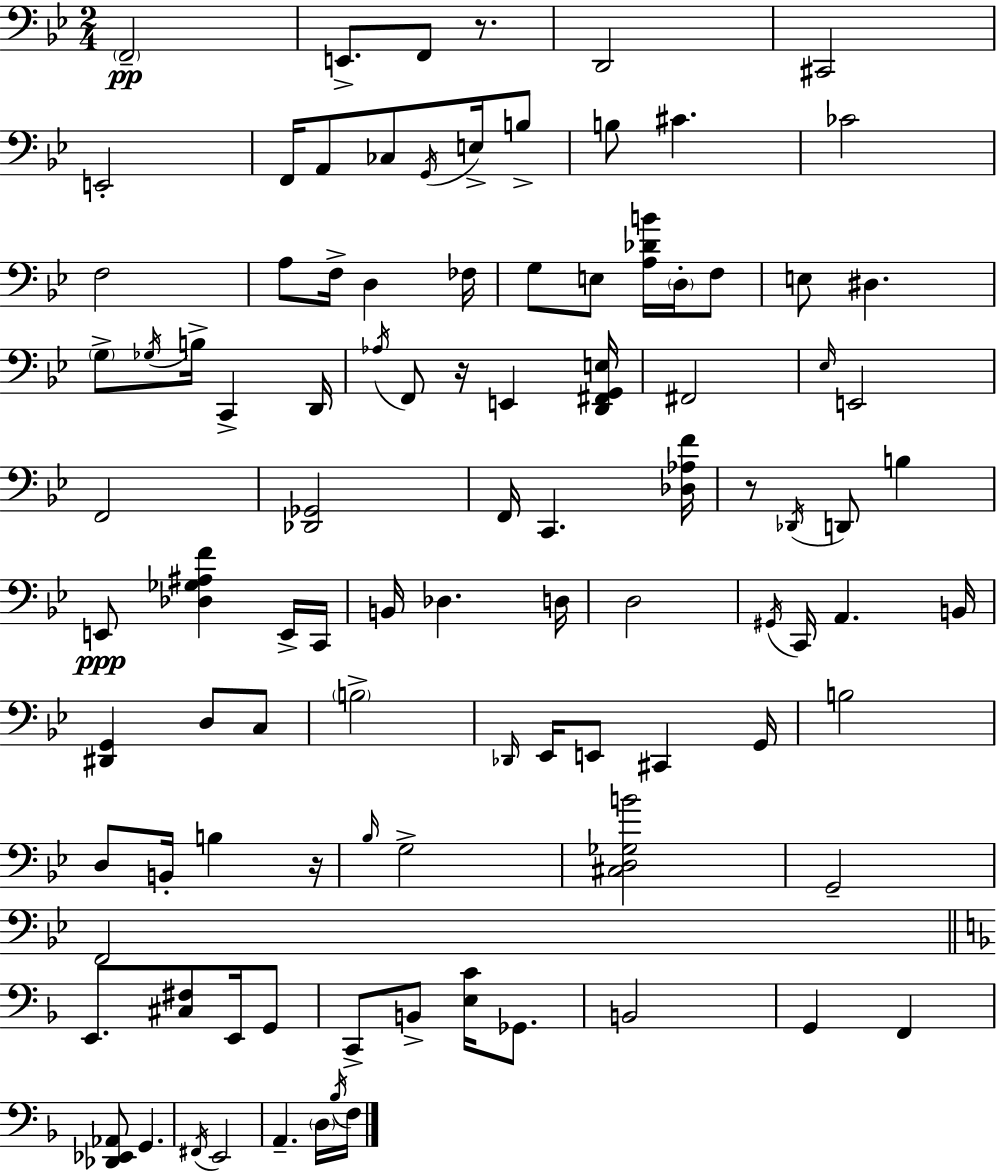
{
  \clef bass
  \numericTimeSignature
  \time 2/4
  \key bes \major
  \parenthesize f,2--\pp | e,8.-> f,8 r8. | d,2 | cis,2 | \break e,2-. | f,16 a,8 ces8 \acciaccatura { g,16 } e16-> b8-> | b8 cis'4. | ces'2 | \break f2 | a8 f16-> d4 fes16 | g8 e8 <a des' b'>16 \parenthesize d16-. f8 | e8 dis4. | \break \parenthesize g8-> \acciaccatura { ges16 } b16-> c,4-> d,16 | \acciaccatura { aes16 } f,8 r16 e,4 <d, fis, g, e>16 | fis,2 | \grace { ees16 } e,2 | \break f,2 | <des, ges,>2 | f,16 c,4. <des aes f'>16 | r8 \acciaccatura { des,16 } d,8 b4 | \break e,8\ppp <des ges ais f'>4 e,16-> c,16 | b,16 des4. d16 | d2 | \acciaccatura { gis,16 } c,16 a,4. b,16 | \break <dis, g,>4 d8 c8 | \parenthesize b2-> | \grace { des,16 } ees,16 e,8 cis,4 g,16 | b2 | \break d8 b,16-. b4 r16 | \grace { bes16 } g2-> | <cis d ges b'>2 | g,2-- | \break f,2 | \bar "||" \break \key d \minor e,8. <cis fis>8 e,16 g,8 | c,8-> b,8-> <e c'>16 ges,8. | b,2 | g,4 f,4 | \break <des, ees, aes,>8 g,4. | \acciaccatura { fis,16 } e,2 | a,4.-- \parenthesize d16 \acciaccatura { bes16 } f16 | \bar "|."
}